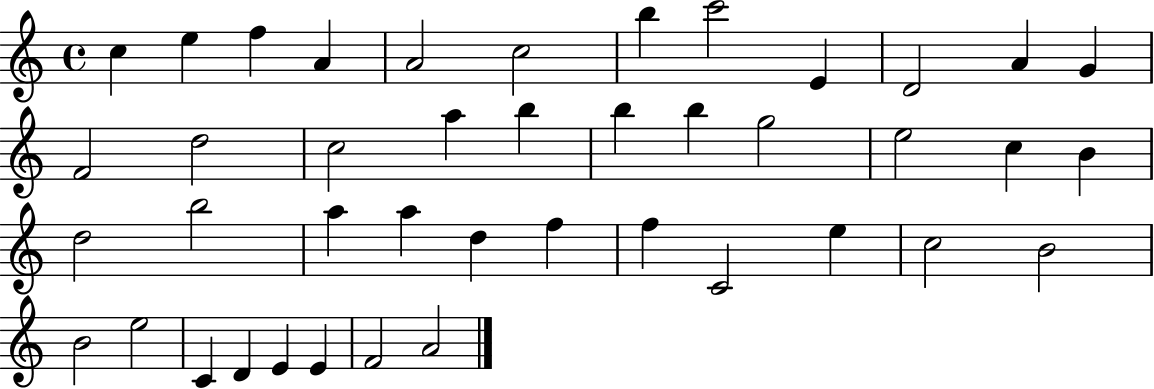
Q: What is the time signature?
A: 4/4